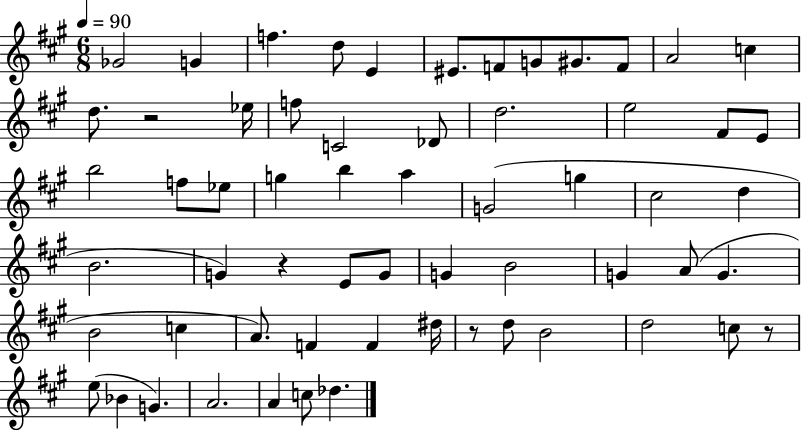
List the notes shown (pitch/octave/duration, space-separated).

Gb4/h G4/q F5/q. D5/e E4/q E#4/e. F4/e G4/e G#4/e. F4/e A4/h C5/q D5/e. R/h Eb5/s F5/e C4/h Db4/e D5/h. E5/h F#4/e E4/e B5/h F5/e Eb5/e G5/q B5/q A5/q G4/h G5/q C#5/h D5/q B4/h. G4/q R/q E4/e G4/e G4/q B4/h G4/q A4/e G4/q. B4/h C5/q A4/e. F4/q F4/q D#5/s R/e D5/e B4/h D5/h C5/e R/e E5/e Bb4/q G4/q. A4/h. A4/q C5/e Db5/q.